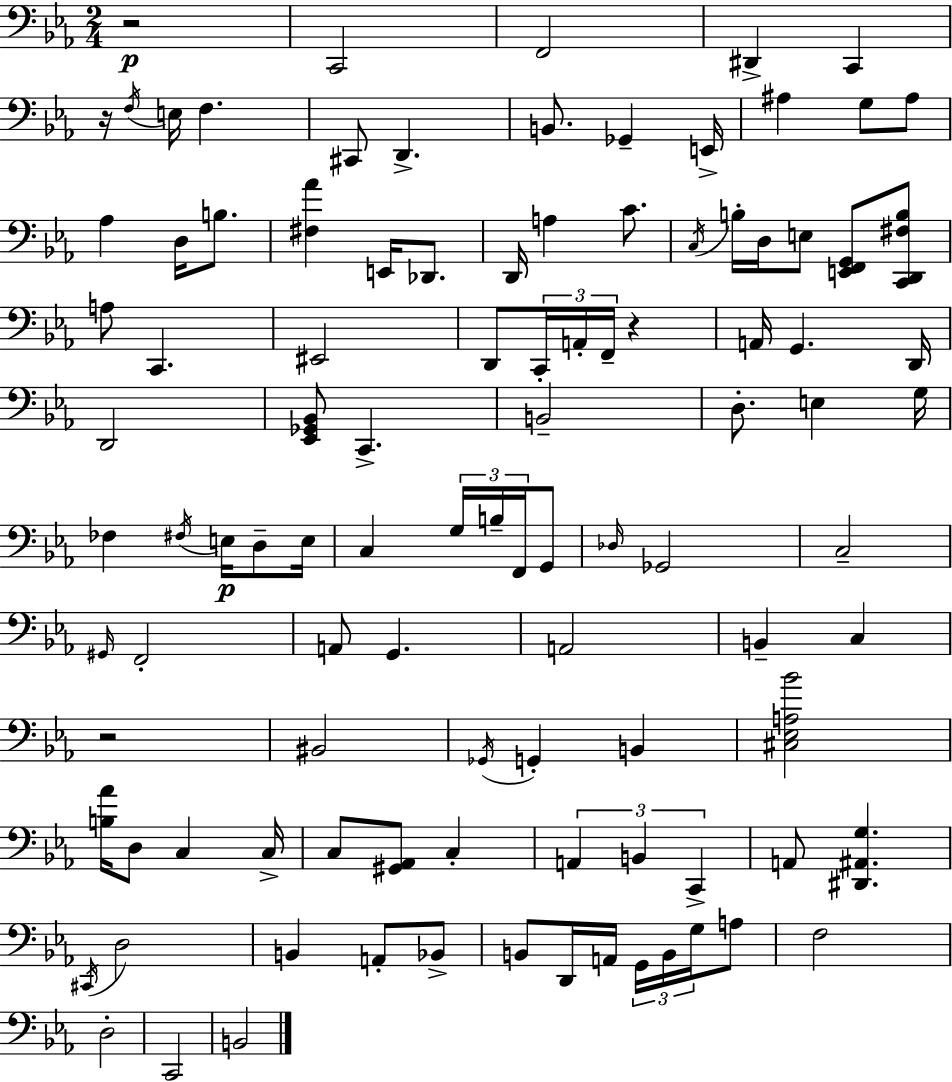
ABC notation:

X:1
T:
M:2/4
L:1/8
K:Eb clef=bass
!p!z4 | C,,4 | F,,4 | !accent!^D,,2 C,,2 |
z/2 {/F,/2} =E,/2 F,3 | ^C,, !accent!D,,3 | =B,,3/2 !tenuto!_G,,2 !accent!=E,,/2 | ^A,2 G, ^A, |
A,2 D,/2 =B,3/2 | [^F,A]2 =E,,/2 _D,,3/2 | D,,/2 =A,2 C3/2 | {/C,/2} .=B,/2 D,/2 =E, [=E,,F,,G,,] [C,,D,,^F,=B,] |
=A, C,,3 | ^E,,4 | D,, (3.C,,/2 .=A,,/2 !tenuto!F,,/2 z2 | =A,,/2 G,,3 D,,/2 |
D,,4 | [E,,_G,,B,,] !accent!C,,3 | !tenuto!=B,,4 | .D,3/2 =E,2 G,/2 |
_F,2 {/^F,/2} !p!=E,/2 !tenuto!D, =E,/2 | C,2 (3G,/2 !tenuto!=B,/2 F,,/2 G,, | {_D,/2} _G,,4 | !tenuto!C,4 |
{^G,,/2} .F,,4 | =A,, G,,3 | =A,,4 | !tenuto!=B,,2 C,2 |
z4 | ^B,,4 | {/_G,,/2} .=G,,2 =B,,2 | [^C,E,=A,B]4 |
[=B,A]/2 D, C,2 !accent!C,/2 | C, [^G,,A,,] .C,2 | (3=A,,2 =B,,2 !accent!C,,2 | =A,, [^D,,^A,,G,]3 |
{/^C,,/2} D,4 | =B,,2 .=A,, !accent!_B,, | =B,, D,,/2 =A,,/2 (3G,,/2 =B,,/2 G,/2 =A, | F,4 |
.D,4 | C,,4 | =B,,4 |]